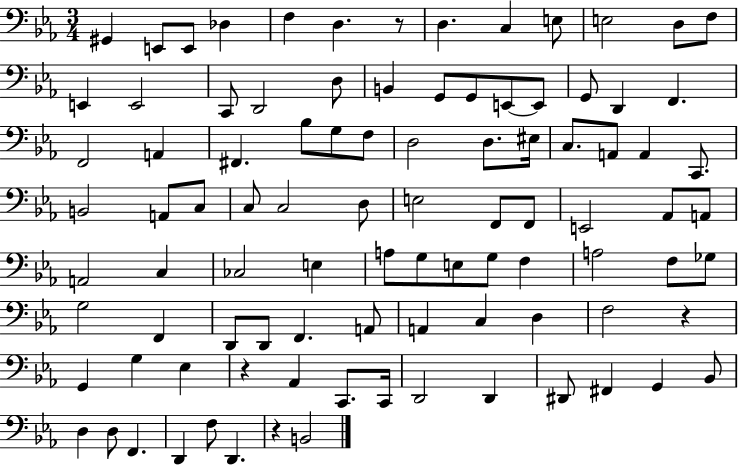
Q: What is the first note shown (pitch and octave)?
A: G#2